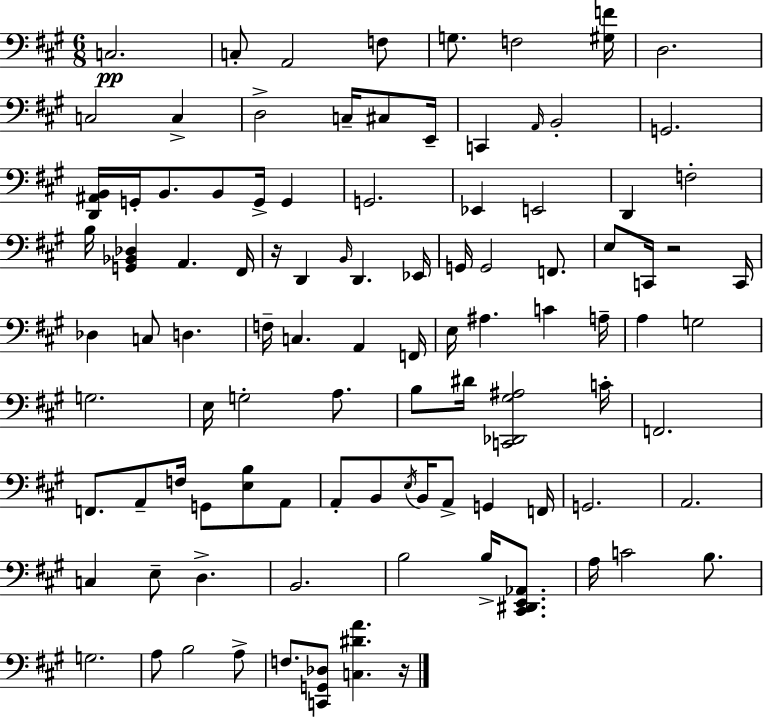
X:1
T:
M:6/8
L:1/8
K:A clef=bass
!pp!=C,6 | .=C, A,,4 =F, | =G,3/2 =F,4 [^G,=F]/2 | D,6 |
=C,4 !accent!=C,2 | !accent!D,4 !tenuto!=C,/2 ^C, !tenuto!E,,/2 | =C,,2 {A,,/2} .B,,4 | =G,,6 |
[D,,^A,,B,,]/2 .=G,,/2 B,,3/2 B,, !accent!=G,,/2 =G,,2 | =G,,6 | _E,,2 =E,,4 | D,,2 .=F,4 |
B,/2 [=G,,_B,,_D,]2 A,,3 F,,/2 | z/2 D,,2 {B,,/2} D,,3 _E,,/2 | =G,,/2 =G,,4 =F,,3/2 | E, =C,,/2 z4 =C,,/2 |
_D,2 =C, =D,3 | !tenuto!=F,/2 =C,3 A,,2 =F,,/2 | E,/2 ^A,3 =C2 !tenuto!=A,/2 | A,2 =G,4 |
=G,6 | E,/2 .=G,4 A,3/2 | B, ^D/2 [=C,,_D,,G,^A,]4 .=C/2 | =F,,6 |
=F,,3/2 !tenuto!A,, =F,/2 =G,, [E,B,] A,, | .A,, B,, {/E,/2} B,,/2 !accent!A,, =G,,2 =F,,/2 | =G,,6 | A,,6 |
=C,2 !tenuto!E, !accent!D,3 | B,,6 | B,4 !accent!B,/2 [C,,^D,,E,,_A,,]3/2 | A,/2 =C4 B,3/2 |
=G,6 | A, B,4 !accent!A, | =F,3/2 [=C,,=G,,_D,] [=C,^DA]3 z/2 |]